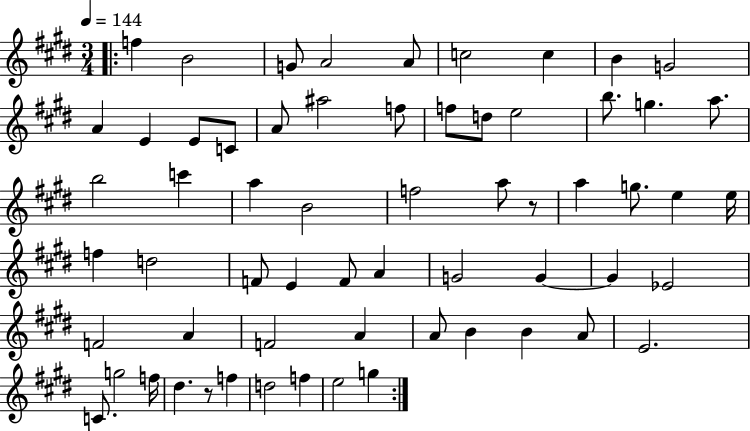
{
  \clef treble
  \numericTimeSignature
  \time 3/4
  \key e \major
  \tempo 4 = 144
  \repeat volta 2 { \bar ".|:" f''4 b'2 | g'8 a'2 a'8 | c''2 c''4 | b'4 g'2 | \break a'4 e'4 e'8 c'8 | a'8 ais''2 f''8 | f''8 d''8 e''2 | b''8. g''4. a''8. | \break b''2 c'''4 | a''4 b'2 | f''2 a''8 r8 | a''4 g''8. e''4 e''16 | \break f''4 d''2 | f'8 e'4 f'8 a'4 | g'2 g'4~ | g'4 ees'2 | \break f'2 a'4 | f'2 a'4 | a'8 b'4 b'4 a'8 | e'2. | \break c'8. g''2 f''16 | dis''4. r8 f''4 | d''2 f''4 | e''2 g''4 | \break }
}